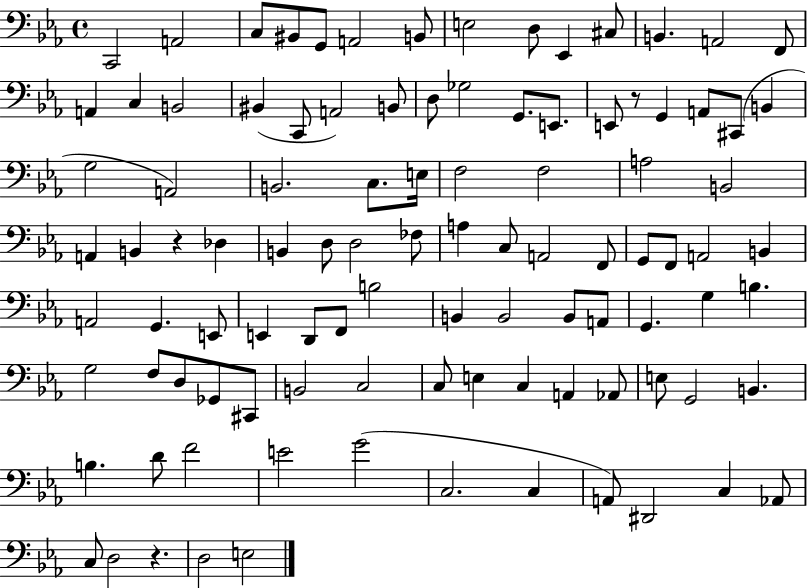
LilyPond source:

{
  \clef bass
  \time 4/4
  \defaultTimeSignature
  \key ees \major
  c,2 a,2 | c8 bis,8 g,8 a,2 b,8 | e2 d8 ees,4 cis8 | b,4. a,2 f,8 | \break a,4 c4 b,2 | bis,4( c,8 a,2) b,8 | d8 ges2 g,8. e,8. | e,8 r8 g,4 a,8 cis,8( b,4 | \break g2 a,2) | b,2. c8. e16 | f2 f2 | a2 b,2 | \break a,4 b,4 r4 des4 | b,4 d8 d2 fes8 | a4 c8 a,2 f,8 | g,8 f,8 a,2 b,4 | \break a,2 g,4. e,8 | e,4 d,8 f,8 b2 | b,4 b,2 b,8 a,8 | g,4. g4 b4. | \break g2 f8 d8 ges,8 cis,8 | b,2 c2 | c8 e4 c4 a,4 aes,8 | e8 g,2 b,4. | \break b4. d'8 f'2 | e'2 g'2( | c2. c4 | a,8) dis,2 c4 aes,8 | \break c8 d2 r4. | d2 e2 | \bar "|."
}